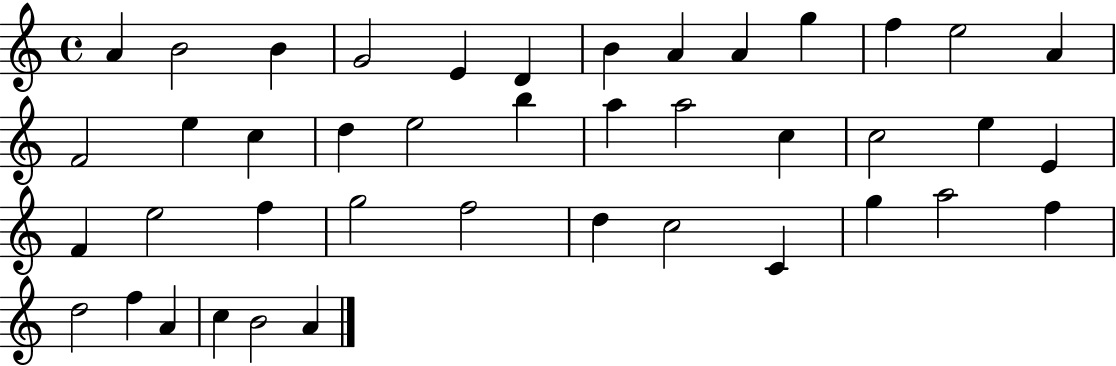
X:1
T:
M:C
L:1/8
K:C
A2 B4 B2 | G4 E2 D2 | B2 A2 A2 g2 | f2 e4 A2 |
F4 e2 c2 | d2 e4 b2 | a2 a4 c2 | c4 e2 E2 |
F2 e4 f2 | g4 f4 | d2 c4 C2 | g2 a4 f2 |
d4 f2 A2 | c2 B4 A2 |]